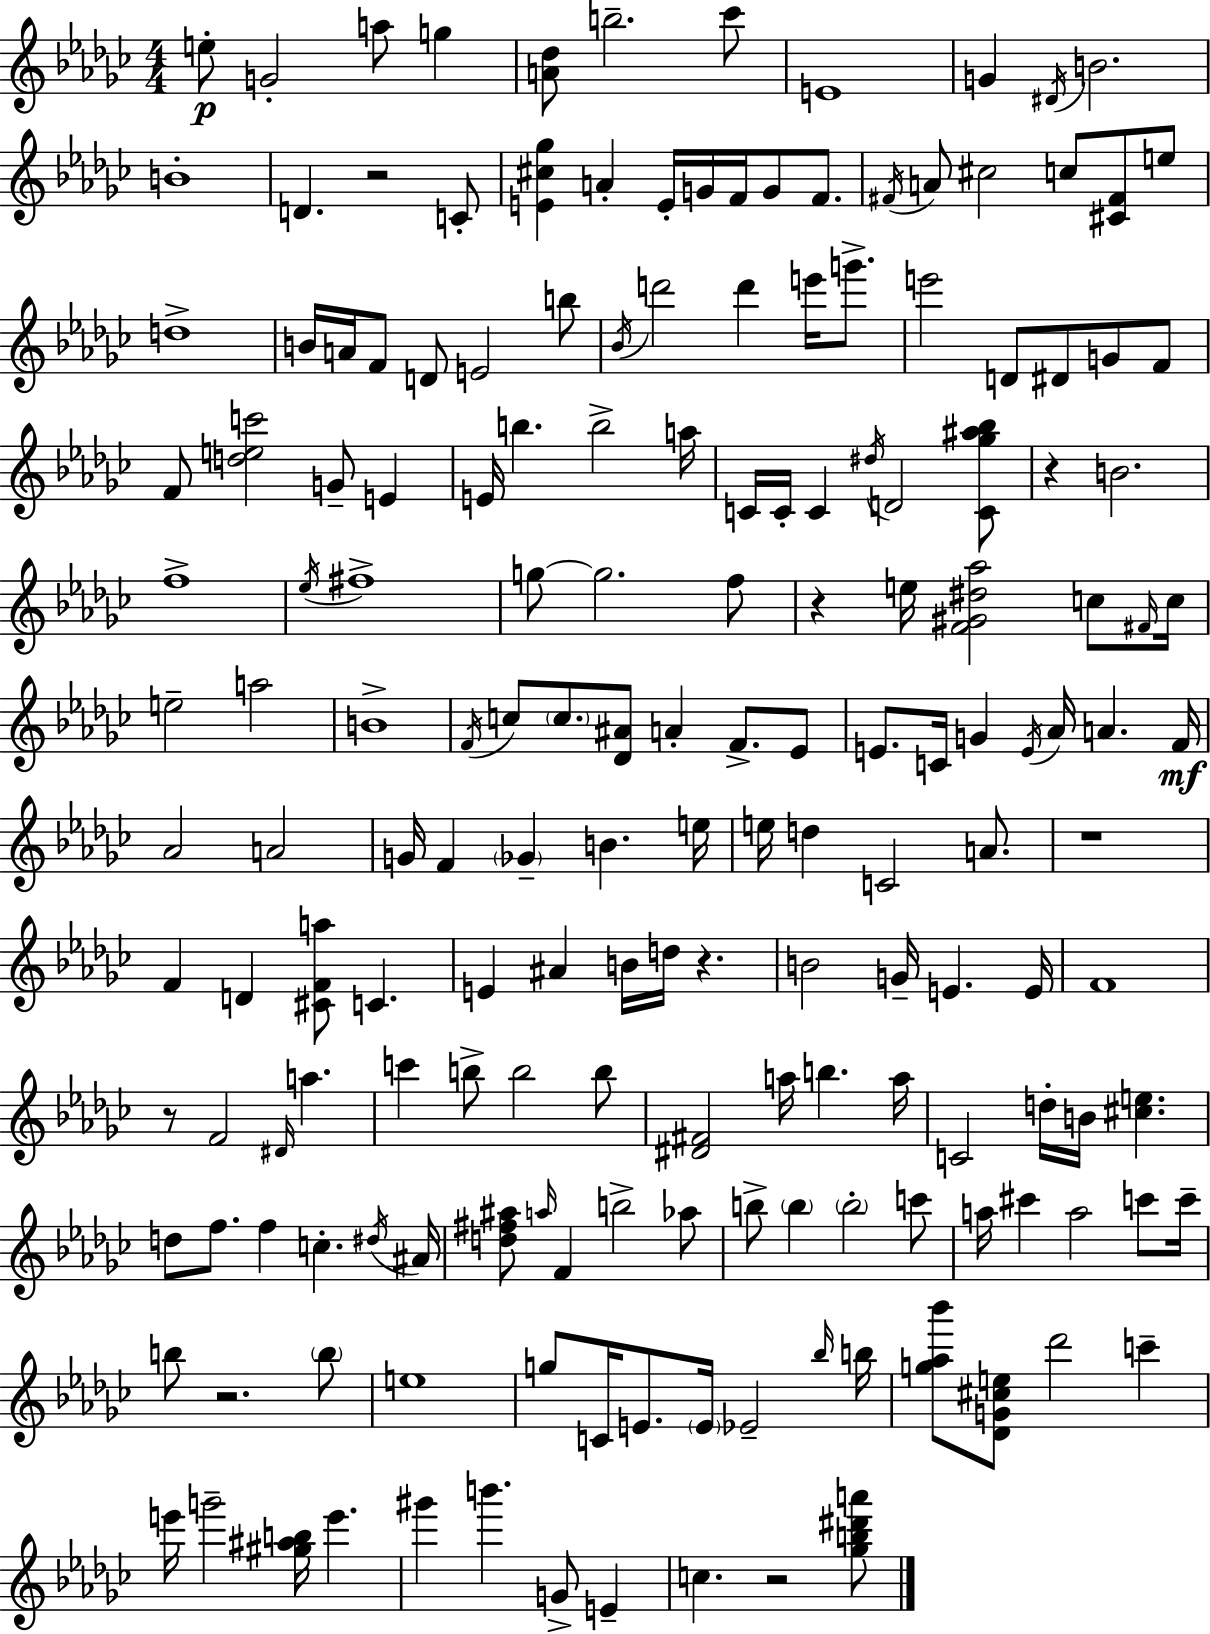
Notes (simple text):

E5/e G4/h A5/e G5/q [A4,Db5]/e B5/h. Cb6/e E4/w G4/q {D#4/s} B4/h. B4/w D4/q. R/h C4/e [E4,C#5,Gb5]/q A4/q E4/s G4/s F4/s G4/e F4/e. {F#4/s} A4/e C#5/h C5/e [C#4,F#4]/e E5/e D5/w B4/s A4/s F4/e D4/e E4/h B5/e {Bb4/s} D6/h D6/q E6/s G6/e. E6/h D4/e D#4/e G4/e F4/e F4/e [D5,E5,C6]/h G4/e E4/q E4/s B5/q. B5/h A5/s C4/s C4/s C4/q {D#5/s} D4/h [C4,Gb5,A#5,Bb5]/e R/q B4/h. F5/w {Eb5/s} F#5/w G5/e G5/h. F5/e R/q E5/s [F4,G#4,D#5,Ab5]/h C5/e {F#4/s} C5/s E5/h A5/h B4/w {F4/s} C5/e C5/e. [Db4,A#4]/e A4/q F4/e. Eb4/e E4/e. C4/s G4/q {E4/s} Ab4/s A4/q. F4/s Ab4/h A4/h G4/s F4/q Gb4/q B4/q. E5/s E5/s D5/q C4/h A4/e. R/w F4/q D4/q [C#4,F4,A5]/e C4/q. E4/q A#4/q B4/s D5/s R/q. B4/h G4/s E4/q. E4/s F4/w R/e F4/h {D#4/s} A5/q. C6/q B5/e B5/h B5/e [D#4,F#4]/h A5/s B5/q. A5/s C4/h D5/s B4/s [C#5,E5]/q. D5/e F5/e. F5/q C5/q. {D#5/s} A#4/s [D5,F#5,A#5]/e {A5/s} F4/q B5/h Ab5/e B5/e B5/q B5/h C6/e A5/s C#6/q A5/h C6/e C6/s B5/e R/h. B5/e E5/w G5/e C4/s E4/e. E4/s Eb4/h {Bb5/s} B5/s [G5,Ab5,Bb6]/e [Db4,G4,C#5,E5]/e Db6/h C6/q E6/s G6/h [G#5,A#5,B5]/s E6/q. G#6/q B6/q. G4/e E4/q C5/q. R/h [Gb5,B5,D#6,A6]/e